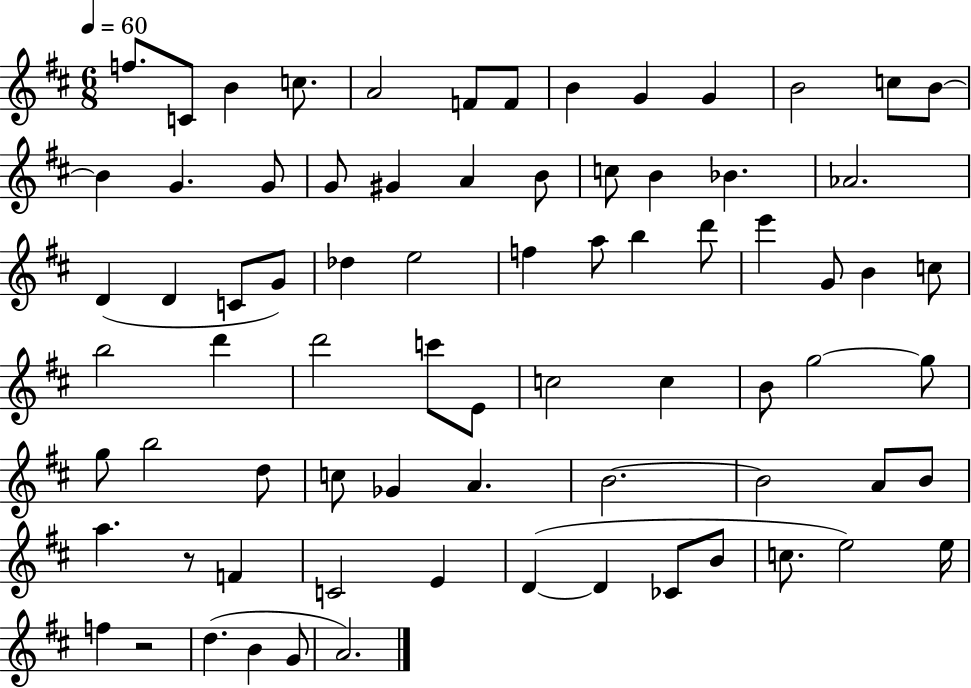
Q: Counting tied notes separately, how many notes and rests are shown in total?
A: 76